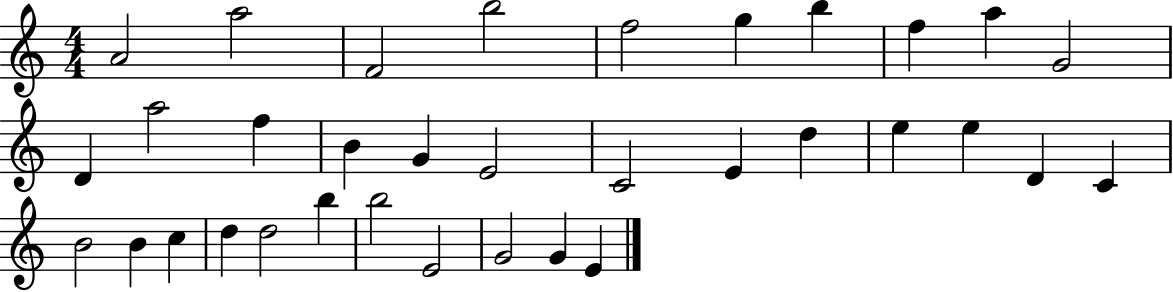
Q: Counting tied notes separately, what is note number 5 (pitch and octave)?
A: F5